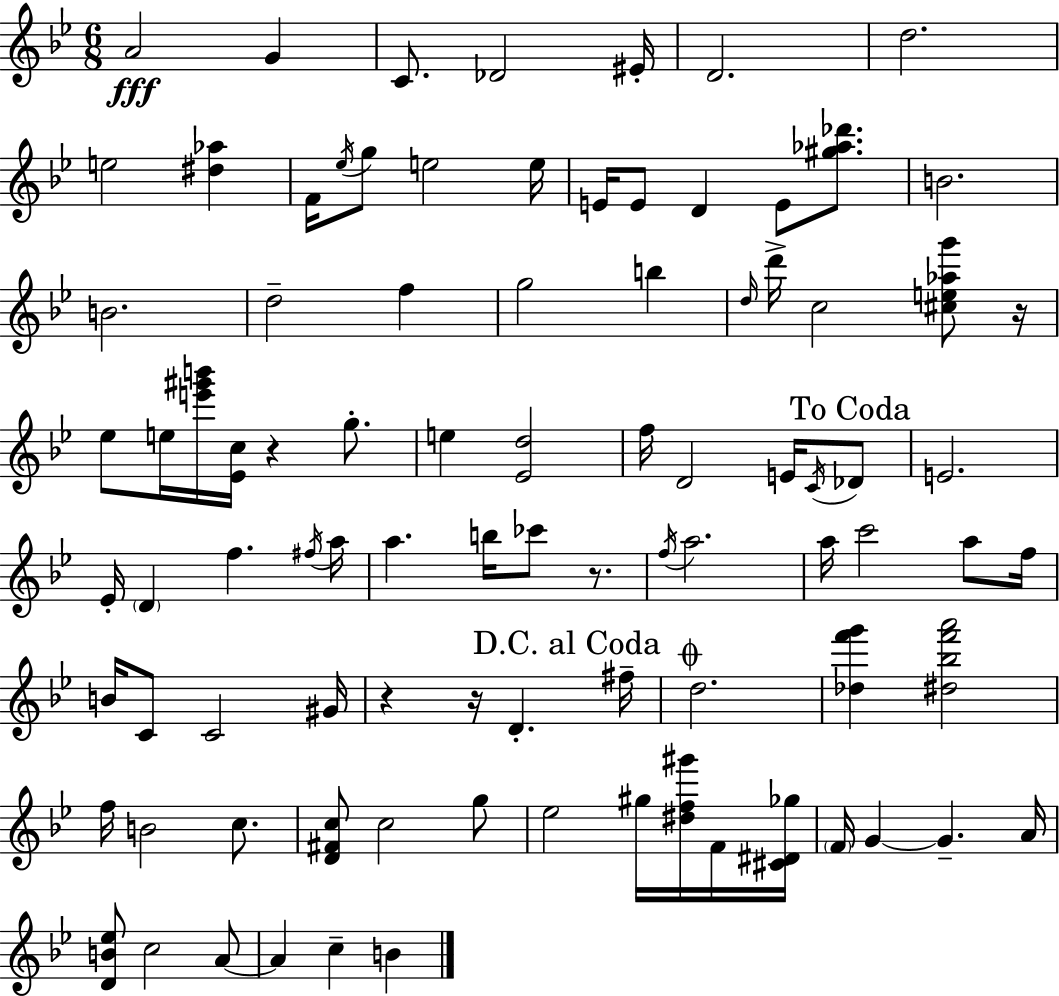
A4/h G4/q C4/e. Db4/h E#4/s D4/h. D5/h. E5/h [D#5,Ab5]/q F4/s {Eb5/s} G5/e E5/h E5/s E4/s E4/e D4/q E4/e [G#5,Ab5,Db6]/e. B4/h. B4/h. D5/h F5/q G5/h B5/q {D5/s} D6/s C5/h [C#5,E5,Ab5,G6]/e R/s Eb5/e E5/s [E6,G#6,B6]/s [Eb4,C5]/s R/q G5/e. E5/q [Eb4,D5]/h F5/s D4/h E4/s {C4/s} Db4/e E4/h. Eb4/s D4/q F5/q. {F#5/s} A5/s A5/q. B5/s Cb6/e R/e. {F5/s} A5/h. A5/s C6/h A5/e F5/s B4/s C4/e C4/h G#4/s R/q R/s D4/q. F#5/s D5/h. [Db5,F6,G6]/q [D#5,Bb5,F6,A6]/h F5/s B4/h C5/e. [D4,F#4,C5]/e C5/h G5/e Eb5/h G#5/s [D#5,F5,G#6]/s F4/s [C#4,D#4,Gb5]/s F4/s G4/q G4/q. A4/s [D4,B4,Eb5]/e C5/h A4/e A4/q C5/q B4/q